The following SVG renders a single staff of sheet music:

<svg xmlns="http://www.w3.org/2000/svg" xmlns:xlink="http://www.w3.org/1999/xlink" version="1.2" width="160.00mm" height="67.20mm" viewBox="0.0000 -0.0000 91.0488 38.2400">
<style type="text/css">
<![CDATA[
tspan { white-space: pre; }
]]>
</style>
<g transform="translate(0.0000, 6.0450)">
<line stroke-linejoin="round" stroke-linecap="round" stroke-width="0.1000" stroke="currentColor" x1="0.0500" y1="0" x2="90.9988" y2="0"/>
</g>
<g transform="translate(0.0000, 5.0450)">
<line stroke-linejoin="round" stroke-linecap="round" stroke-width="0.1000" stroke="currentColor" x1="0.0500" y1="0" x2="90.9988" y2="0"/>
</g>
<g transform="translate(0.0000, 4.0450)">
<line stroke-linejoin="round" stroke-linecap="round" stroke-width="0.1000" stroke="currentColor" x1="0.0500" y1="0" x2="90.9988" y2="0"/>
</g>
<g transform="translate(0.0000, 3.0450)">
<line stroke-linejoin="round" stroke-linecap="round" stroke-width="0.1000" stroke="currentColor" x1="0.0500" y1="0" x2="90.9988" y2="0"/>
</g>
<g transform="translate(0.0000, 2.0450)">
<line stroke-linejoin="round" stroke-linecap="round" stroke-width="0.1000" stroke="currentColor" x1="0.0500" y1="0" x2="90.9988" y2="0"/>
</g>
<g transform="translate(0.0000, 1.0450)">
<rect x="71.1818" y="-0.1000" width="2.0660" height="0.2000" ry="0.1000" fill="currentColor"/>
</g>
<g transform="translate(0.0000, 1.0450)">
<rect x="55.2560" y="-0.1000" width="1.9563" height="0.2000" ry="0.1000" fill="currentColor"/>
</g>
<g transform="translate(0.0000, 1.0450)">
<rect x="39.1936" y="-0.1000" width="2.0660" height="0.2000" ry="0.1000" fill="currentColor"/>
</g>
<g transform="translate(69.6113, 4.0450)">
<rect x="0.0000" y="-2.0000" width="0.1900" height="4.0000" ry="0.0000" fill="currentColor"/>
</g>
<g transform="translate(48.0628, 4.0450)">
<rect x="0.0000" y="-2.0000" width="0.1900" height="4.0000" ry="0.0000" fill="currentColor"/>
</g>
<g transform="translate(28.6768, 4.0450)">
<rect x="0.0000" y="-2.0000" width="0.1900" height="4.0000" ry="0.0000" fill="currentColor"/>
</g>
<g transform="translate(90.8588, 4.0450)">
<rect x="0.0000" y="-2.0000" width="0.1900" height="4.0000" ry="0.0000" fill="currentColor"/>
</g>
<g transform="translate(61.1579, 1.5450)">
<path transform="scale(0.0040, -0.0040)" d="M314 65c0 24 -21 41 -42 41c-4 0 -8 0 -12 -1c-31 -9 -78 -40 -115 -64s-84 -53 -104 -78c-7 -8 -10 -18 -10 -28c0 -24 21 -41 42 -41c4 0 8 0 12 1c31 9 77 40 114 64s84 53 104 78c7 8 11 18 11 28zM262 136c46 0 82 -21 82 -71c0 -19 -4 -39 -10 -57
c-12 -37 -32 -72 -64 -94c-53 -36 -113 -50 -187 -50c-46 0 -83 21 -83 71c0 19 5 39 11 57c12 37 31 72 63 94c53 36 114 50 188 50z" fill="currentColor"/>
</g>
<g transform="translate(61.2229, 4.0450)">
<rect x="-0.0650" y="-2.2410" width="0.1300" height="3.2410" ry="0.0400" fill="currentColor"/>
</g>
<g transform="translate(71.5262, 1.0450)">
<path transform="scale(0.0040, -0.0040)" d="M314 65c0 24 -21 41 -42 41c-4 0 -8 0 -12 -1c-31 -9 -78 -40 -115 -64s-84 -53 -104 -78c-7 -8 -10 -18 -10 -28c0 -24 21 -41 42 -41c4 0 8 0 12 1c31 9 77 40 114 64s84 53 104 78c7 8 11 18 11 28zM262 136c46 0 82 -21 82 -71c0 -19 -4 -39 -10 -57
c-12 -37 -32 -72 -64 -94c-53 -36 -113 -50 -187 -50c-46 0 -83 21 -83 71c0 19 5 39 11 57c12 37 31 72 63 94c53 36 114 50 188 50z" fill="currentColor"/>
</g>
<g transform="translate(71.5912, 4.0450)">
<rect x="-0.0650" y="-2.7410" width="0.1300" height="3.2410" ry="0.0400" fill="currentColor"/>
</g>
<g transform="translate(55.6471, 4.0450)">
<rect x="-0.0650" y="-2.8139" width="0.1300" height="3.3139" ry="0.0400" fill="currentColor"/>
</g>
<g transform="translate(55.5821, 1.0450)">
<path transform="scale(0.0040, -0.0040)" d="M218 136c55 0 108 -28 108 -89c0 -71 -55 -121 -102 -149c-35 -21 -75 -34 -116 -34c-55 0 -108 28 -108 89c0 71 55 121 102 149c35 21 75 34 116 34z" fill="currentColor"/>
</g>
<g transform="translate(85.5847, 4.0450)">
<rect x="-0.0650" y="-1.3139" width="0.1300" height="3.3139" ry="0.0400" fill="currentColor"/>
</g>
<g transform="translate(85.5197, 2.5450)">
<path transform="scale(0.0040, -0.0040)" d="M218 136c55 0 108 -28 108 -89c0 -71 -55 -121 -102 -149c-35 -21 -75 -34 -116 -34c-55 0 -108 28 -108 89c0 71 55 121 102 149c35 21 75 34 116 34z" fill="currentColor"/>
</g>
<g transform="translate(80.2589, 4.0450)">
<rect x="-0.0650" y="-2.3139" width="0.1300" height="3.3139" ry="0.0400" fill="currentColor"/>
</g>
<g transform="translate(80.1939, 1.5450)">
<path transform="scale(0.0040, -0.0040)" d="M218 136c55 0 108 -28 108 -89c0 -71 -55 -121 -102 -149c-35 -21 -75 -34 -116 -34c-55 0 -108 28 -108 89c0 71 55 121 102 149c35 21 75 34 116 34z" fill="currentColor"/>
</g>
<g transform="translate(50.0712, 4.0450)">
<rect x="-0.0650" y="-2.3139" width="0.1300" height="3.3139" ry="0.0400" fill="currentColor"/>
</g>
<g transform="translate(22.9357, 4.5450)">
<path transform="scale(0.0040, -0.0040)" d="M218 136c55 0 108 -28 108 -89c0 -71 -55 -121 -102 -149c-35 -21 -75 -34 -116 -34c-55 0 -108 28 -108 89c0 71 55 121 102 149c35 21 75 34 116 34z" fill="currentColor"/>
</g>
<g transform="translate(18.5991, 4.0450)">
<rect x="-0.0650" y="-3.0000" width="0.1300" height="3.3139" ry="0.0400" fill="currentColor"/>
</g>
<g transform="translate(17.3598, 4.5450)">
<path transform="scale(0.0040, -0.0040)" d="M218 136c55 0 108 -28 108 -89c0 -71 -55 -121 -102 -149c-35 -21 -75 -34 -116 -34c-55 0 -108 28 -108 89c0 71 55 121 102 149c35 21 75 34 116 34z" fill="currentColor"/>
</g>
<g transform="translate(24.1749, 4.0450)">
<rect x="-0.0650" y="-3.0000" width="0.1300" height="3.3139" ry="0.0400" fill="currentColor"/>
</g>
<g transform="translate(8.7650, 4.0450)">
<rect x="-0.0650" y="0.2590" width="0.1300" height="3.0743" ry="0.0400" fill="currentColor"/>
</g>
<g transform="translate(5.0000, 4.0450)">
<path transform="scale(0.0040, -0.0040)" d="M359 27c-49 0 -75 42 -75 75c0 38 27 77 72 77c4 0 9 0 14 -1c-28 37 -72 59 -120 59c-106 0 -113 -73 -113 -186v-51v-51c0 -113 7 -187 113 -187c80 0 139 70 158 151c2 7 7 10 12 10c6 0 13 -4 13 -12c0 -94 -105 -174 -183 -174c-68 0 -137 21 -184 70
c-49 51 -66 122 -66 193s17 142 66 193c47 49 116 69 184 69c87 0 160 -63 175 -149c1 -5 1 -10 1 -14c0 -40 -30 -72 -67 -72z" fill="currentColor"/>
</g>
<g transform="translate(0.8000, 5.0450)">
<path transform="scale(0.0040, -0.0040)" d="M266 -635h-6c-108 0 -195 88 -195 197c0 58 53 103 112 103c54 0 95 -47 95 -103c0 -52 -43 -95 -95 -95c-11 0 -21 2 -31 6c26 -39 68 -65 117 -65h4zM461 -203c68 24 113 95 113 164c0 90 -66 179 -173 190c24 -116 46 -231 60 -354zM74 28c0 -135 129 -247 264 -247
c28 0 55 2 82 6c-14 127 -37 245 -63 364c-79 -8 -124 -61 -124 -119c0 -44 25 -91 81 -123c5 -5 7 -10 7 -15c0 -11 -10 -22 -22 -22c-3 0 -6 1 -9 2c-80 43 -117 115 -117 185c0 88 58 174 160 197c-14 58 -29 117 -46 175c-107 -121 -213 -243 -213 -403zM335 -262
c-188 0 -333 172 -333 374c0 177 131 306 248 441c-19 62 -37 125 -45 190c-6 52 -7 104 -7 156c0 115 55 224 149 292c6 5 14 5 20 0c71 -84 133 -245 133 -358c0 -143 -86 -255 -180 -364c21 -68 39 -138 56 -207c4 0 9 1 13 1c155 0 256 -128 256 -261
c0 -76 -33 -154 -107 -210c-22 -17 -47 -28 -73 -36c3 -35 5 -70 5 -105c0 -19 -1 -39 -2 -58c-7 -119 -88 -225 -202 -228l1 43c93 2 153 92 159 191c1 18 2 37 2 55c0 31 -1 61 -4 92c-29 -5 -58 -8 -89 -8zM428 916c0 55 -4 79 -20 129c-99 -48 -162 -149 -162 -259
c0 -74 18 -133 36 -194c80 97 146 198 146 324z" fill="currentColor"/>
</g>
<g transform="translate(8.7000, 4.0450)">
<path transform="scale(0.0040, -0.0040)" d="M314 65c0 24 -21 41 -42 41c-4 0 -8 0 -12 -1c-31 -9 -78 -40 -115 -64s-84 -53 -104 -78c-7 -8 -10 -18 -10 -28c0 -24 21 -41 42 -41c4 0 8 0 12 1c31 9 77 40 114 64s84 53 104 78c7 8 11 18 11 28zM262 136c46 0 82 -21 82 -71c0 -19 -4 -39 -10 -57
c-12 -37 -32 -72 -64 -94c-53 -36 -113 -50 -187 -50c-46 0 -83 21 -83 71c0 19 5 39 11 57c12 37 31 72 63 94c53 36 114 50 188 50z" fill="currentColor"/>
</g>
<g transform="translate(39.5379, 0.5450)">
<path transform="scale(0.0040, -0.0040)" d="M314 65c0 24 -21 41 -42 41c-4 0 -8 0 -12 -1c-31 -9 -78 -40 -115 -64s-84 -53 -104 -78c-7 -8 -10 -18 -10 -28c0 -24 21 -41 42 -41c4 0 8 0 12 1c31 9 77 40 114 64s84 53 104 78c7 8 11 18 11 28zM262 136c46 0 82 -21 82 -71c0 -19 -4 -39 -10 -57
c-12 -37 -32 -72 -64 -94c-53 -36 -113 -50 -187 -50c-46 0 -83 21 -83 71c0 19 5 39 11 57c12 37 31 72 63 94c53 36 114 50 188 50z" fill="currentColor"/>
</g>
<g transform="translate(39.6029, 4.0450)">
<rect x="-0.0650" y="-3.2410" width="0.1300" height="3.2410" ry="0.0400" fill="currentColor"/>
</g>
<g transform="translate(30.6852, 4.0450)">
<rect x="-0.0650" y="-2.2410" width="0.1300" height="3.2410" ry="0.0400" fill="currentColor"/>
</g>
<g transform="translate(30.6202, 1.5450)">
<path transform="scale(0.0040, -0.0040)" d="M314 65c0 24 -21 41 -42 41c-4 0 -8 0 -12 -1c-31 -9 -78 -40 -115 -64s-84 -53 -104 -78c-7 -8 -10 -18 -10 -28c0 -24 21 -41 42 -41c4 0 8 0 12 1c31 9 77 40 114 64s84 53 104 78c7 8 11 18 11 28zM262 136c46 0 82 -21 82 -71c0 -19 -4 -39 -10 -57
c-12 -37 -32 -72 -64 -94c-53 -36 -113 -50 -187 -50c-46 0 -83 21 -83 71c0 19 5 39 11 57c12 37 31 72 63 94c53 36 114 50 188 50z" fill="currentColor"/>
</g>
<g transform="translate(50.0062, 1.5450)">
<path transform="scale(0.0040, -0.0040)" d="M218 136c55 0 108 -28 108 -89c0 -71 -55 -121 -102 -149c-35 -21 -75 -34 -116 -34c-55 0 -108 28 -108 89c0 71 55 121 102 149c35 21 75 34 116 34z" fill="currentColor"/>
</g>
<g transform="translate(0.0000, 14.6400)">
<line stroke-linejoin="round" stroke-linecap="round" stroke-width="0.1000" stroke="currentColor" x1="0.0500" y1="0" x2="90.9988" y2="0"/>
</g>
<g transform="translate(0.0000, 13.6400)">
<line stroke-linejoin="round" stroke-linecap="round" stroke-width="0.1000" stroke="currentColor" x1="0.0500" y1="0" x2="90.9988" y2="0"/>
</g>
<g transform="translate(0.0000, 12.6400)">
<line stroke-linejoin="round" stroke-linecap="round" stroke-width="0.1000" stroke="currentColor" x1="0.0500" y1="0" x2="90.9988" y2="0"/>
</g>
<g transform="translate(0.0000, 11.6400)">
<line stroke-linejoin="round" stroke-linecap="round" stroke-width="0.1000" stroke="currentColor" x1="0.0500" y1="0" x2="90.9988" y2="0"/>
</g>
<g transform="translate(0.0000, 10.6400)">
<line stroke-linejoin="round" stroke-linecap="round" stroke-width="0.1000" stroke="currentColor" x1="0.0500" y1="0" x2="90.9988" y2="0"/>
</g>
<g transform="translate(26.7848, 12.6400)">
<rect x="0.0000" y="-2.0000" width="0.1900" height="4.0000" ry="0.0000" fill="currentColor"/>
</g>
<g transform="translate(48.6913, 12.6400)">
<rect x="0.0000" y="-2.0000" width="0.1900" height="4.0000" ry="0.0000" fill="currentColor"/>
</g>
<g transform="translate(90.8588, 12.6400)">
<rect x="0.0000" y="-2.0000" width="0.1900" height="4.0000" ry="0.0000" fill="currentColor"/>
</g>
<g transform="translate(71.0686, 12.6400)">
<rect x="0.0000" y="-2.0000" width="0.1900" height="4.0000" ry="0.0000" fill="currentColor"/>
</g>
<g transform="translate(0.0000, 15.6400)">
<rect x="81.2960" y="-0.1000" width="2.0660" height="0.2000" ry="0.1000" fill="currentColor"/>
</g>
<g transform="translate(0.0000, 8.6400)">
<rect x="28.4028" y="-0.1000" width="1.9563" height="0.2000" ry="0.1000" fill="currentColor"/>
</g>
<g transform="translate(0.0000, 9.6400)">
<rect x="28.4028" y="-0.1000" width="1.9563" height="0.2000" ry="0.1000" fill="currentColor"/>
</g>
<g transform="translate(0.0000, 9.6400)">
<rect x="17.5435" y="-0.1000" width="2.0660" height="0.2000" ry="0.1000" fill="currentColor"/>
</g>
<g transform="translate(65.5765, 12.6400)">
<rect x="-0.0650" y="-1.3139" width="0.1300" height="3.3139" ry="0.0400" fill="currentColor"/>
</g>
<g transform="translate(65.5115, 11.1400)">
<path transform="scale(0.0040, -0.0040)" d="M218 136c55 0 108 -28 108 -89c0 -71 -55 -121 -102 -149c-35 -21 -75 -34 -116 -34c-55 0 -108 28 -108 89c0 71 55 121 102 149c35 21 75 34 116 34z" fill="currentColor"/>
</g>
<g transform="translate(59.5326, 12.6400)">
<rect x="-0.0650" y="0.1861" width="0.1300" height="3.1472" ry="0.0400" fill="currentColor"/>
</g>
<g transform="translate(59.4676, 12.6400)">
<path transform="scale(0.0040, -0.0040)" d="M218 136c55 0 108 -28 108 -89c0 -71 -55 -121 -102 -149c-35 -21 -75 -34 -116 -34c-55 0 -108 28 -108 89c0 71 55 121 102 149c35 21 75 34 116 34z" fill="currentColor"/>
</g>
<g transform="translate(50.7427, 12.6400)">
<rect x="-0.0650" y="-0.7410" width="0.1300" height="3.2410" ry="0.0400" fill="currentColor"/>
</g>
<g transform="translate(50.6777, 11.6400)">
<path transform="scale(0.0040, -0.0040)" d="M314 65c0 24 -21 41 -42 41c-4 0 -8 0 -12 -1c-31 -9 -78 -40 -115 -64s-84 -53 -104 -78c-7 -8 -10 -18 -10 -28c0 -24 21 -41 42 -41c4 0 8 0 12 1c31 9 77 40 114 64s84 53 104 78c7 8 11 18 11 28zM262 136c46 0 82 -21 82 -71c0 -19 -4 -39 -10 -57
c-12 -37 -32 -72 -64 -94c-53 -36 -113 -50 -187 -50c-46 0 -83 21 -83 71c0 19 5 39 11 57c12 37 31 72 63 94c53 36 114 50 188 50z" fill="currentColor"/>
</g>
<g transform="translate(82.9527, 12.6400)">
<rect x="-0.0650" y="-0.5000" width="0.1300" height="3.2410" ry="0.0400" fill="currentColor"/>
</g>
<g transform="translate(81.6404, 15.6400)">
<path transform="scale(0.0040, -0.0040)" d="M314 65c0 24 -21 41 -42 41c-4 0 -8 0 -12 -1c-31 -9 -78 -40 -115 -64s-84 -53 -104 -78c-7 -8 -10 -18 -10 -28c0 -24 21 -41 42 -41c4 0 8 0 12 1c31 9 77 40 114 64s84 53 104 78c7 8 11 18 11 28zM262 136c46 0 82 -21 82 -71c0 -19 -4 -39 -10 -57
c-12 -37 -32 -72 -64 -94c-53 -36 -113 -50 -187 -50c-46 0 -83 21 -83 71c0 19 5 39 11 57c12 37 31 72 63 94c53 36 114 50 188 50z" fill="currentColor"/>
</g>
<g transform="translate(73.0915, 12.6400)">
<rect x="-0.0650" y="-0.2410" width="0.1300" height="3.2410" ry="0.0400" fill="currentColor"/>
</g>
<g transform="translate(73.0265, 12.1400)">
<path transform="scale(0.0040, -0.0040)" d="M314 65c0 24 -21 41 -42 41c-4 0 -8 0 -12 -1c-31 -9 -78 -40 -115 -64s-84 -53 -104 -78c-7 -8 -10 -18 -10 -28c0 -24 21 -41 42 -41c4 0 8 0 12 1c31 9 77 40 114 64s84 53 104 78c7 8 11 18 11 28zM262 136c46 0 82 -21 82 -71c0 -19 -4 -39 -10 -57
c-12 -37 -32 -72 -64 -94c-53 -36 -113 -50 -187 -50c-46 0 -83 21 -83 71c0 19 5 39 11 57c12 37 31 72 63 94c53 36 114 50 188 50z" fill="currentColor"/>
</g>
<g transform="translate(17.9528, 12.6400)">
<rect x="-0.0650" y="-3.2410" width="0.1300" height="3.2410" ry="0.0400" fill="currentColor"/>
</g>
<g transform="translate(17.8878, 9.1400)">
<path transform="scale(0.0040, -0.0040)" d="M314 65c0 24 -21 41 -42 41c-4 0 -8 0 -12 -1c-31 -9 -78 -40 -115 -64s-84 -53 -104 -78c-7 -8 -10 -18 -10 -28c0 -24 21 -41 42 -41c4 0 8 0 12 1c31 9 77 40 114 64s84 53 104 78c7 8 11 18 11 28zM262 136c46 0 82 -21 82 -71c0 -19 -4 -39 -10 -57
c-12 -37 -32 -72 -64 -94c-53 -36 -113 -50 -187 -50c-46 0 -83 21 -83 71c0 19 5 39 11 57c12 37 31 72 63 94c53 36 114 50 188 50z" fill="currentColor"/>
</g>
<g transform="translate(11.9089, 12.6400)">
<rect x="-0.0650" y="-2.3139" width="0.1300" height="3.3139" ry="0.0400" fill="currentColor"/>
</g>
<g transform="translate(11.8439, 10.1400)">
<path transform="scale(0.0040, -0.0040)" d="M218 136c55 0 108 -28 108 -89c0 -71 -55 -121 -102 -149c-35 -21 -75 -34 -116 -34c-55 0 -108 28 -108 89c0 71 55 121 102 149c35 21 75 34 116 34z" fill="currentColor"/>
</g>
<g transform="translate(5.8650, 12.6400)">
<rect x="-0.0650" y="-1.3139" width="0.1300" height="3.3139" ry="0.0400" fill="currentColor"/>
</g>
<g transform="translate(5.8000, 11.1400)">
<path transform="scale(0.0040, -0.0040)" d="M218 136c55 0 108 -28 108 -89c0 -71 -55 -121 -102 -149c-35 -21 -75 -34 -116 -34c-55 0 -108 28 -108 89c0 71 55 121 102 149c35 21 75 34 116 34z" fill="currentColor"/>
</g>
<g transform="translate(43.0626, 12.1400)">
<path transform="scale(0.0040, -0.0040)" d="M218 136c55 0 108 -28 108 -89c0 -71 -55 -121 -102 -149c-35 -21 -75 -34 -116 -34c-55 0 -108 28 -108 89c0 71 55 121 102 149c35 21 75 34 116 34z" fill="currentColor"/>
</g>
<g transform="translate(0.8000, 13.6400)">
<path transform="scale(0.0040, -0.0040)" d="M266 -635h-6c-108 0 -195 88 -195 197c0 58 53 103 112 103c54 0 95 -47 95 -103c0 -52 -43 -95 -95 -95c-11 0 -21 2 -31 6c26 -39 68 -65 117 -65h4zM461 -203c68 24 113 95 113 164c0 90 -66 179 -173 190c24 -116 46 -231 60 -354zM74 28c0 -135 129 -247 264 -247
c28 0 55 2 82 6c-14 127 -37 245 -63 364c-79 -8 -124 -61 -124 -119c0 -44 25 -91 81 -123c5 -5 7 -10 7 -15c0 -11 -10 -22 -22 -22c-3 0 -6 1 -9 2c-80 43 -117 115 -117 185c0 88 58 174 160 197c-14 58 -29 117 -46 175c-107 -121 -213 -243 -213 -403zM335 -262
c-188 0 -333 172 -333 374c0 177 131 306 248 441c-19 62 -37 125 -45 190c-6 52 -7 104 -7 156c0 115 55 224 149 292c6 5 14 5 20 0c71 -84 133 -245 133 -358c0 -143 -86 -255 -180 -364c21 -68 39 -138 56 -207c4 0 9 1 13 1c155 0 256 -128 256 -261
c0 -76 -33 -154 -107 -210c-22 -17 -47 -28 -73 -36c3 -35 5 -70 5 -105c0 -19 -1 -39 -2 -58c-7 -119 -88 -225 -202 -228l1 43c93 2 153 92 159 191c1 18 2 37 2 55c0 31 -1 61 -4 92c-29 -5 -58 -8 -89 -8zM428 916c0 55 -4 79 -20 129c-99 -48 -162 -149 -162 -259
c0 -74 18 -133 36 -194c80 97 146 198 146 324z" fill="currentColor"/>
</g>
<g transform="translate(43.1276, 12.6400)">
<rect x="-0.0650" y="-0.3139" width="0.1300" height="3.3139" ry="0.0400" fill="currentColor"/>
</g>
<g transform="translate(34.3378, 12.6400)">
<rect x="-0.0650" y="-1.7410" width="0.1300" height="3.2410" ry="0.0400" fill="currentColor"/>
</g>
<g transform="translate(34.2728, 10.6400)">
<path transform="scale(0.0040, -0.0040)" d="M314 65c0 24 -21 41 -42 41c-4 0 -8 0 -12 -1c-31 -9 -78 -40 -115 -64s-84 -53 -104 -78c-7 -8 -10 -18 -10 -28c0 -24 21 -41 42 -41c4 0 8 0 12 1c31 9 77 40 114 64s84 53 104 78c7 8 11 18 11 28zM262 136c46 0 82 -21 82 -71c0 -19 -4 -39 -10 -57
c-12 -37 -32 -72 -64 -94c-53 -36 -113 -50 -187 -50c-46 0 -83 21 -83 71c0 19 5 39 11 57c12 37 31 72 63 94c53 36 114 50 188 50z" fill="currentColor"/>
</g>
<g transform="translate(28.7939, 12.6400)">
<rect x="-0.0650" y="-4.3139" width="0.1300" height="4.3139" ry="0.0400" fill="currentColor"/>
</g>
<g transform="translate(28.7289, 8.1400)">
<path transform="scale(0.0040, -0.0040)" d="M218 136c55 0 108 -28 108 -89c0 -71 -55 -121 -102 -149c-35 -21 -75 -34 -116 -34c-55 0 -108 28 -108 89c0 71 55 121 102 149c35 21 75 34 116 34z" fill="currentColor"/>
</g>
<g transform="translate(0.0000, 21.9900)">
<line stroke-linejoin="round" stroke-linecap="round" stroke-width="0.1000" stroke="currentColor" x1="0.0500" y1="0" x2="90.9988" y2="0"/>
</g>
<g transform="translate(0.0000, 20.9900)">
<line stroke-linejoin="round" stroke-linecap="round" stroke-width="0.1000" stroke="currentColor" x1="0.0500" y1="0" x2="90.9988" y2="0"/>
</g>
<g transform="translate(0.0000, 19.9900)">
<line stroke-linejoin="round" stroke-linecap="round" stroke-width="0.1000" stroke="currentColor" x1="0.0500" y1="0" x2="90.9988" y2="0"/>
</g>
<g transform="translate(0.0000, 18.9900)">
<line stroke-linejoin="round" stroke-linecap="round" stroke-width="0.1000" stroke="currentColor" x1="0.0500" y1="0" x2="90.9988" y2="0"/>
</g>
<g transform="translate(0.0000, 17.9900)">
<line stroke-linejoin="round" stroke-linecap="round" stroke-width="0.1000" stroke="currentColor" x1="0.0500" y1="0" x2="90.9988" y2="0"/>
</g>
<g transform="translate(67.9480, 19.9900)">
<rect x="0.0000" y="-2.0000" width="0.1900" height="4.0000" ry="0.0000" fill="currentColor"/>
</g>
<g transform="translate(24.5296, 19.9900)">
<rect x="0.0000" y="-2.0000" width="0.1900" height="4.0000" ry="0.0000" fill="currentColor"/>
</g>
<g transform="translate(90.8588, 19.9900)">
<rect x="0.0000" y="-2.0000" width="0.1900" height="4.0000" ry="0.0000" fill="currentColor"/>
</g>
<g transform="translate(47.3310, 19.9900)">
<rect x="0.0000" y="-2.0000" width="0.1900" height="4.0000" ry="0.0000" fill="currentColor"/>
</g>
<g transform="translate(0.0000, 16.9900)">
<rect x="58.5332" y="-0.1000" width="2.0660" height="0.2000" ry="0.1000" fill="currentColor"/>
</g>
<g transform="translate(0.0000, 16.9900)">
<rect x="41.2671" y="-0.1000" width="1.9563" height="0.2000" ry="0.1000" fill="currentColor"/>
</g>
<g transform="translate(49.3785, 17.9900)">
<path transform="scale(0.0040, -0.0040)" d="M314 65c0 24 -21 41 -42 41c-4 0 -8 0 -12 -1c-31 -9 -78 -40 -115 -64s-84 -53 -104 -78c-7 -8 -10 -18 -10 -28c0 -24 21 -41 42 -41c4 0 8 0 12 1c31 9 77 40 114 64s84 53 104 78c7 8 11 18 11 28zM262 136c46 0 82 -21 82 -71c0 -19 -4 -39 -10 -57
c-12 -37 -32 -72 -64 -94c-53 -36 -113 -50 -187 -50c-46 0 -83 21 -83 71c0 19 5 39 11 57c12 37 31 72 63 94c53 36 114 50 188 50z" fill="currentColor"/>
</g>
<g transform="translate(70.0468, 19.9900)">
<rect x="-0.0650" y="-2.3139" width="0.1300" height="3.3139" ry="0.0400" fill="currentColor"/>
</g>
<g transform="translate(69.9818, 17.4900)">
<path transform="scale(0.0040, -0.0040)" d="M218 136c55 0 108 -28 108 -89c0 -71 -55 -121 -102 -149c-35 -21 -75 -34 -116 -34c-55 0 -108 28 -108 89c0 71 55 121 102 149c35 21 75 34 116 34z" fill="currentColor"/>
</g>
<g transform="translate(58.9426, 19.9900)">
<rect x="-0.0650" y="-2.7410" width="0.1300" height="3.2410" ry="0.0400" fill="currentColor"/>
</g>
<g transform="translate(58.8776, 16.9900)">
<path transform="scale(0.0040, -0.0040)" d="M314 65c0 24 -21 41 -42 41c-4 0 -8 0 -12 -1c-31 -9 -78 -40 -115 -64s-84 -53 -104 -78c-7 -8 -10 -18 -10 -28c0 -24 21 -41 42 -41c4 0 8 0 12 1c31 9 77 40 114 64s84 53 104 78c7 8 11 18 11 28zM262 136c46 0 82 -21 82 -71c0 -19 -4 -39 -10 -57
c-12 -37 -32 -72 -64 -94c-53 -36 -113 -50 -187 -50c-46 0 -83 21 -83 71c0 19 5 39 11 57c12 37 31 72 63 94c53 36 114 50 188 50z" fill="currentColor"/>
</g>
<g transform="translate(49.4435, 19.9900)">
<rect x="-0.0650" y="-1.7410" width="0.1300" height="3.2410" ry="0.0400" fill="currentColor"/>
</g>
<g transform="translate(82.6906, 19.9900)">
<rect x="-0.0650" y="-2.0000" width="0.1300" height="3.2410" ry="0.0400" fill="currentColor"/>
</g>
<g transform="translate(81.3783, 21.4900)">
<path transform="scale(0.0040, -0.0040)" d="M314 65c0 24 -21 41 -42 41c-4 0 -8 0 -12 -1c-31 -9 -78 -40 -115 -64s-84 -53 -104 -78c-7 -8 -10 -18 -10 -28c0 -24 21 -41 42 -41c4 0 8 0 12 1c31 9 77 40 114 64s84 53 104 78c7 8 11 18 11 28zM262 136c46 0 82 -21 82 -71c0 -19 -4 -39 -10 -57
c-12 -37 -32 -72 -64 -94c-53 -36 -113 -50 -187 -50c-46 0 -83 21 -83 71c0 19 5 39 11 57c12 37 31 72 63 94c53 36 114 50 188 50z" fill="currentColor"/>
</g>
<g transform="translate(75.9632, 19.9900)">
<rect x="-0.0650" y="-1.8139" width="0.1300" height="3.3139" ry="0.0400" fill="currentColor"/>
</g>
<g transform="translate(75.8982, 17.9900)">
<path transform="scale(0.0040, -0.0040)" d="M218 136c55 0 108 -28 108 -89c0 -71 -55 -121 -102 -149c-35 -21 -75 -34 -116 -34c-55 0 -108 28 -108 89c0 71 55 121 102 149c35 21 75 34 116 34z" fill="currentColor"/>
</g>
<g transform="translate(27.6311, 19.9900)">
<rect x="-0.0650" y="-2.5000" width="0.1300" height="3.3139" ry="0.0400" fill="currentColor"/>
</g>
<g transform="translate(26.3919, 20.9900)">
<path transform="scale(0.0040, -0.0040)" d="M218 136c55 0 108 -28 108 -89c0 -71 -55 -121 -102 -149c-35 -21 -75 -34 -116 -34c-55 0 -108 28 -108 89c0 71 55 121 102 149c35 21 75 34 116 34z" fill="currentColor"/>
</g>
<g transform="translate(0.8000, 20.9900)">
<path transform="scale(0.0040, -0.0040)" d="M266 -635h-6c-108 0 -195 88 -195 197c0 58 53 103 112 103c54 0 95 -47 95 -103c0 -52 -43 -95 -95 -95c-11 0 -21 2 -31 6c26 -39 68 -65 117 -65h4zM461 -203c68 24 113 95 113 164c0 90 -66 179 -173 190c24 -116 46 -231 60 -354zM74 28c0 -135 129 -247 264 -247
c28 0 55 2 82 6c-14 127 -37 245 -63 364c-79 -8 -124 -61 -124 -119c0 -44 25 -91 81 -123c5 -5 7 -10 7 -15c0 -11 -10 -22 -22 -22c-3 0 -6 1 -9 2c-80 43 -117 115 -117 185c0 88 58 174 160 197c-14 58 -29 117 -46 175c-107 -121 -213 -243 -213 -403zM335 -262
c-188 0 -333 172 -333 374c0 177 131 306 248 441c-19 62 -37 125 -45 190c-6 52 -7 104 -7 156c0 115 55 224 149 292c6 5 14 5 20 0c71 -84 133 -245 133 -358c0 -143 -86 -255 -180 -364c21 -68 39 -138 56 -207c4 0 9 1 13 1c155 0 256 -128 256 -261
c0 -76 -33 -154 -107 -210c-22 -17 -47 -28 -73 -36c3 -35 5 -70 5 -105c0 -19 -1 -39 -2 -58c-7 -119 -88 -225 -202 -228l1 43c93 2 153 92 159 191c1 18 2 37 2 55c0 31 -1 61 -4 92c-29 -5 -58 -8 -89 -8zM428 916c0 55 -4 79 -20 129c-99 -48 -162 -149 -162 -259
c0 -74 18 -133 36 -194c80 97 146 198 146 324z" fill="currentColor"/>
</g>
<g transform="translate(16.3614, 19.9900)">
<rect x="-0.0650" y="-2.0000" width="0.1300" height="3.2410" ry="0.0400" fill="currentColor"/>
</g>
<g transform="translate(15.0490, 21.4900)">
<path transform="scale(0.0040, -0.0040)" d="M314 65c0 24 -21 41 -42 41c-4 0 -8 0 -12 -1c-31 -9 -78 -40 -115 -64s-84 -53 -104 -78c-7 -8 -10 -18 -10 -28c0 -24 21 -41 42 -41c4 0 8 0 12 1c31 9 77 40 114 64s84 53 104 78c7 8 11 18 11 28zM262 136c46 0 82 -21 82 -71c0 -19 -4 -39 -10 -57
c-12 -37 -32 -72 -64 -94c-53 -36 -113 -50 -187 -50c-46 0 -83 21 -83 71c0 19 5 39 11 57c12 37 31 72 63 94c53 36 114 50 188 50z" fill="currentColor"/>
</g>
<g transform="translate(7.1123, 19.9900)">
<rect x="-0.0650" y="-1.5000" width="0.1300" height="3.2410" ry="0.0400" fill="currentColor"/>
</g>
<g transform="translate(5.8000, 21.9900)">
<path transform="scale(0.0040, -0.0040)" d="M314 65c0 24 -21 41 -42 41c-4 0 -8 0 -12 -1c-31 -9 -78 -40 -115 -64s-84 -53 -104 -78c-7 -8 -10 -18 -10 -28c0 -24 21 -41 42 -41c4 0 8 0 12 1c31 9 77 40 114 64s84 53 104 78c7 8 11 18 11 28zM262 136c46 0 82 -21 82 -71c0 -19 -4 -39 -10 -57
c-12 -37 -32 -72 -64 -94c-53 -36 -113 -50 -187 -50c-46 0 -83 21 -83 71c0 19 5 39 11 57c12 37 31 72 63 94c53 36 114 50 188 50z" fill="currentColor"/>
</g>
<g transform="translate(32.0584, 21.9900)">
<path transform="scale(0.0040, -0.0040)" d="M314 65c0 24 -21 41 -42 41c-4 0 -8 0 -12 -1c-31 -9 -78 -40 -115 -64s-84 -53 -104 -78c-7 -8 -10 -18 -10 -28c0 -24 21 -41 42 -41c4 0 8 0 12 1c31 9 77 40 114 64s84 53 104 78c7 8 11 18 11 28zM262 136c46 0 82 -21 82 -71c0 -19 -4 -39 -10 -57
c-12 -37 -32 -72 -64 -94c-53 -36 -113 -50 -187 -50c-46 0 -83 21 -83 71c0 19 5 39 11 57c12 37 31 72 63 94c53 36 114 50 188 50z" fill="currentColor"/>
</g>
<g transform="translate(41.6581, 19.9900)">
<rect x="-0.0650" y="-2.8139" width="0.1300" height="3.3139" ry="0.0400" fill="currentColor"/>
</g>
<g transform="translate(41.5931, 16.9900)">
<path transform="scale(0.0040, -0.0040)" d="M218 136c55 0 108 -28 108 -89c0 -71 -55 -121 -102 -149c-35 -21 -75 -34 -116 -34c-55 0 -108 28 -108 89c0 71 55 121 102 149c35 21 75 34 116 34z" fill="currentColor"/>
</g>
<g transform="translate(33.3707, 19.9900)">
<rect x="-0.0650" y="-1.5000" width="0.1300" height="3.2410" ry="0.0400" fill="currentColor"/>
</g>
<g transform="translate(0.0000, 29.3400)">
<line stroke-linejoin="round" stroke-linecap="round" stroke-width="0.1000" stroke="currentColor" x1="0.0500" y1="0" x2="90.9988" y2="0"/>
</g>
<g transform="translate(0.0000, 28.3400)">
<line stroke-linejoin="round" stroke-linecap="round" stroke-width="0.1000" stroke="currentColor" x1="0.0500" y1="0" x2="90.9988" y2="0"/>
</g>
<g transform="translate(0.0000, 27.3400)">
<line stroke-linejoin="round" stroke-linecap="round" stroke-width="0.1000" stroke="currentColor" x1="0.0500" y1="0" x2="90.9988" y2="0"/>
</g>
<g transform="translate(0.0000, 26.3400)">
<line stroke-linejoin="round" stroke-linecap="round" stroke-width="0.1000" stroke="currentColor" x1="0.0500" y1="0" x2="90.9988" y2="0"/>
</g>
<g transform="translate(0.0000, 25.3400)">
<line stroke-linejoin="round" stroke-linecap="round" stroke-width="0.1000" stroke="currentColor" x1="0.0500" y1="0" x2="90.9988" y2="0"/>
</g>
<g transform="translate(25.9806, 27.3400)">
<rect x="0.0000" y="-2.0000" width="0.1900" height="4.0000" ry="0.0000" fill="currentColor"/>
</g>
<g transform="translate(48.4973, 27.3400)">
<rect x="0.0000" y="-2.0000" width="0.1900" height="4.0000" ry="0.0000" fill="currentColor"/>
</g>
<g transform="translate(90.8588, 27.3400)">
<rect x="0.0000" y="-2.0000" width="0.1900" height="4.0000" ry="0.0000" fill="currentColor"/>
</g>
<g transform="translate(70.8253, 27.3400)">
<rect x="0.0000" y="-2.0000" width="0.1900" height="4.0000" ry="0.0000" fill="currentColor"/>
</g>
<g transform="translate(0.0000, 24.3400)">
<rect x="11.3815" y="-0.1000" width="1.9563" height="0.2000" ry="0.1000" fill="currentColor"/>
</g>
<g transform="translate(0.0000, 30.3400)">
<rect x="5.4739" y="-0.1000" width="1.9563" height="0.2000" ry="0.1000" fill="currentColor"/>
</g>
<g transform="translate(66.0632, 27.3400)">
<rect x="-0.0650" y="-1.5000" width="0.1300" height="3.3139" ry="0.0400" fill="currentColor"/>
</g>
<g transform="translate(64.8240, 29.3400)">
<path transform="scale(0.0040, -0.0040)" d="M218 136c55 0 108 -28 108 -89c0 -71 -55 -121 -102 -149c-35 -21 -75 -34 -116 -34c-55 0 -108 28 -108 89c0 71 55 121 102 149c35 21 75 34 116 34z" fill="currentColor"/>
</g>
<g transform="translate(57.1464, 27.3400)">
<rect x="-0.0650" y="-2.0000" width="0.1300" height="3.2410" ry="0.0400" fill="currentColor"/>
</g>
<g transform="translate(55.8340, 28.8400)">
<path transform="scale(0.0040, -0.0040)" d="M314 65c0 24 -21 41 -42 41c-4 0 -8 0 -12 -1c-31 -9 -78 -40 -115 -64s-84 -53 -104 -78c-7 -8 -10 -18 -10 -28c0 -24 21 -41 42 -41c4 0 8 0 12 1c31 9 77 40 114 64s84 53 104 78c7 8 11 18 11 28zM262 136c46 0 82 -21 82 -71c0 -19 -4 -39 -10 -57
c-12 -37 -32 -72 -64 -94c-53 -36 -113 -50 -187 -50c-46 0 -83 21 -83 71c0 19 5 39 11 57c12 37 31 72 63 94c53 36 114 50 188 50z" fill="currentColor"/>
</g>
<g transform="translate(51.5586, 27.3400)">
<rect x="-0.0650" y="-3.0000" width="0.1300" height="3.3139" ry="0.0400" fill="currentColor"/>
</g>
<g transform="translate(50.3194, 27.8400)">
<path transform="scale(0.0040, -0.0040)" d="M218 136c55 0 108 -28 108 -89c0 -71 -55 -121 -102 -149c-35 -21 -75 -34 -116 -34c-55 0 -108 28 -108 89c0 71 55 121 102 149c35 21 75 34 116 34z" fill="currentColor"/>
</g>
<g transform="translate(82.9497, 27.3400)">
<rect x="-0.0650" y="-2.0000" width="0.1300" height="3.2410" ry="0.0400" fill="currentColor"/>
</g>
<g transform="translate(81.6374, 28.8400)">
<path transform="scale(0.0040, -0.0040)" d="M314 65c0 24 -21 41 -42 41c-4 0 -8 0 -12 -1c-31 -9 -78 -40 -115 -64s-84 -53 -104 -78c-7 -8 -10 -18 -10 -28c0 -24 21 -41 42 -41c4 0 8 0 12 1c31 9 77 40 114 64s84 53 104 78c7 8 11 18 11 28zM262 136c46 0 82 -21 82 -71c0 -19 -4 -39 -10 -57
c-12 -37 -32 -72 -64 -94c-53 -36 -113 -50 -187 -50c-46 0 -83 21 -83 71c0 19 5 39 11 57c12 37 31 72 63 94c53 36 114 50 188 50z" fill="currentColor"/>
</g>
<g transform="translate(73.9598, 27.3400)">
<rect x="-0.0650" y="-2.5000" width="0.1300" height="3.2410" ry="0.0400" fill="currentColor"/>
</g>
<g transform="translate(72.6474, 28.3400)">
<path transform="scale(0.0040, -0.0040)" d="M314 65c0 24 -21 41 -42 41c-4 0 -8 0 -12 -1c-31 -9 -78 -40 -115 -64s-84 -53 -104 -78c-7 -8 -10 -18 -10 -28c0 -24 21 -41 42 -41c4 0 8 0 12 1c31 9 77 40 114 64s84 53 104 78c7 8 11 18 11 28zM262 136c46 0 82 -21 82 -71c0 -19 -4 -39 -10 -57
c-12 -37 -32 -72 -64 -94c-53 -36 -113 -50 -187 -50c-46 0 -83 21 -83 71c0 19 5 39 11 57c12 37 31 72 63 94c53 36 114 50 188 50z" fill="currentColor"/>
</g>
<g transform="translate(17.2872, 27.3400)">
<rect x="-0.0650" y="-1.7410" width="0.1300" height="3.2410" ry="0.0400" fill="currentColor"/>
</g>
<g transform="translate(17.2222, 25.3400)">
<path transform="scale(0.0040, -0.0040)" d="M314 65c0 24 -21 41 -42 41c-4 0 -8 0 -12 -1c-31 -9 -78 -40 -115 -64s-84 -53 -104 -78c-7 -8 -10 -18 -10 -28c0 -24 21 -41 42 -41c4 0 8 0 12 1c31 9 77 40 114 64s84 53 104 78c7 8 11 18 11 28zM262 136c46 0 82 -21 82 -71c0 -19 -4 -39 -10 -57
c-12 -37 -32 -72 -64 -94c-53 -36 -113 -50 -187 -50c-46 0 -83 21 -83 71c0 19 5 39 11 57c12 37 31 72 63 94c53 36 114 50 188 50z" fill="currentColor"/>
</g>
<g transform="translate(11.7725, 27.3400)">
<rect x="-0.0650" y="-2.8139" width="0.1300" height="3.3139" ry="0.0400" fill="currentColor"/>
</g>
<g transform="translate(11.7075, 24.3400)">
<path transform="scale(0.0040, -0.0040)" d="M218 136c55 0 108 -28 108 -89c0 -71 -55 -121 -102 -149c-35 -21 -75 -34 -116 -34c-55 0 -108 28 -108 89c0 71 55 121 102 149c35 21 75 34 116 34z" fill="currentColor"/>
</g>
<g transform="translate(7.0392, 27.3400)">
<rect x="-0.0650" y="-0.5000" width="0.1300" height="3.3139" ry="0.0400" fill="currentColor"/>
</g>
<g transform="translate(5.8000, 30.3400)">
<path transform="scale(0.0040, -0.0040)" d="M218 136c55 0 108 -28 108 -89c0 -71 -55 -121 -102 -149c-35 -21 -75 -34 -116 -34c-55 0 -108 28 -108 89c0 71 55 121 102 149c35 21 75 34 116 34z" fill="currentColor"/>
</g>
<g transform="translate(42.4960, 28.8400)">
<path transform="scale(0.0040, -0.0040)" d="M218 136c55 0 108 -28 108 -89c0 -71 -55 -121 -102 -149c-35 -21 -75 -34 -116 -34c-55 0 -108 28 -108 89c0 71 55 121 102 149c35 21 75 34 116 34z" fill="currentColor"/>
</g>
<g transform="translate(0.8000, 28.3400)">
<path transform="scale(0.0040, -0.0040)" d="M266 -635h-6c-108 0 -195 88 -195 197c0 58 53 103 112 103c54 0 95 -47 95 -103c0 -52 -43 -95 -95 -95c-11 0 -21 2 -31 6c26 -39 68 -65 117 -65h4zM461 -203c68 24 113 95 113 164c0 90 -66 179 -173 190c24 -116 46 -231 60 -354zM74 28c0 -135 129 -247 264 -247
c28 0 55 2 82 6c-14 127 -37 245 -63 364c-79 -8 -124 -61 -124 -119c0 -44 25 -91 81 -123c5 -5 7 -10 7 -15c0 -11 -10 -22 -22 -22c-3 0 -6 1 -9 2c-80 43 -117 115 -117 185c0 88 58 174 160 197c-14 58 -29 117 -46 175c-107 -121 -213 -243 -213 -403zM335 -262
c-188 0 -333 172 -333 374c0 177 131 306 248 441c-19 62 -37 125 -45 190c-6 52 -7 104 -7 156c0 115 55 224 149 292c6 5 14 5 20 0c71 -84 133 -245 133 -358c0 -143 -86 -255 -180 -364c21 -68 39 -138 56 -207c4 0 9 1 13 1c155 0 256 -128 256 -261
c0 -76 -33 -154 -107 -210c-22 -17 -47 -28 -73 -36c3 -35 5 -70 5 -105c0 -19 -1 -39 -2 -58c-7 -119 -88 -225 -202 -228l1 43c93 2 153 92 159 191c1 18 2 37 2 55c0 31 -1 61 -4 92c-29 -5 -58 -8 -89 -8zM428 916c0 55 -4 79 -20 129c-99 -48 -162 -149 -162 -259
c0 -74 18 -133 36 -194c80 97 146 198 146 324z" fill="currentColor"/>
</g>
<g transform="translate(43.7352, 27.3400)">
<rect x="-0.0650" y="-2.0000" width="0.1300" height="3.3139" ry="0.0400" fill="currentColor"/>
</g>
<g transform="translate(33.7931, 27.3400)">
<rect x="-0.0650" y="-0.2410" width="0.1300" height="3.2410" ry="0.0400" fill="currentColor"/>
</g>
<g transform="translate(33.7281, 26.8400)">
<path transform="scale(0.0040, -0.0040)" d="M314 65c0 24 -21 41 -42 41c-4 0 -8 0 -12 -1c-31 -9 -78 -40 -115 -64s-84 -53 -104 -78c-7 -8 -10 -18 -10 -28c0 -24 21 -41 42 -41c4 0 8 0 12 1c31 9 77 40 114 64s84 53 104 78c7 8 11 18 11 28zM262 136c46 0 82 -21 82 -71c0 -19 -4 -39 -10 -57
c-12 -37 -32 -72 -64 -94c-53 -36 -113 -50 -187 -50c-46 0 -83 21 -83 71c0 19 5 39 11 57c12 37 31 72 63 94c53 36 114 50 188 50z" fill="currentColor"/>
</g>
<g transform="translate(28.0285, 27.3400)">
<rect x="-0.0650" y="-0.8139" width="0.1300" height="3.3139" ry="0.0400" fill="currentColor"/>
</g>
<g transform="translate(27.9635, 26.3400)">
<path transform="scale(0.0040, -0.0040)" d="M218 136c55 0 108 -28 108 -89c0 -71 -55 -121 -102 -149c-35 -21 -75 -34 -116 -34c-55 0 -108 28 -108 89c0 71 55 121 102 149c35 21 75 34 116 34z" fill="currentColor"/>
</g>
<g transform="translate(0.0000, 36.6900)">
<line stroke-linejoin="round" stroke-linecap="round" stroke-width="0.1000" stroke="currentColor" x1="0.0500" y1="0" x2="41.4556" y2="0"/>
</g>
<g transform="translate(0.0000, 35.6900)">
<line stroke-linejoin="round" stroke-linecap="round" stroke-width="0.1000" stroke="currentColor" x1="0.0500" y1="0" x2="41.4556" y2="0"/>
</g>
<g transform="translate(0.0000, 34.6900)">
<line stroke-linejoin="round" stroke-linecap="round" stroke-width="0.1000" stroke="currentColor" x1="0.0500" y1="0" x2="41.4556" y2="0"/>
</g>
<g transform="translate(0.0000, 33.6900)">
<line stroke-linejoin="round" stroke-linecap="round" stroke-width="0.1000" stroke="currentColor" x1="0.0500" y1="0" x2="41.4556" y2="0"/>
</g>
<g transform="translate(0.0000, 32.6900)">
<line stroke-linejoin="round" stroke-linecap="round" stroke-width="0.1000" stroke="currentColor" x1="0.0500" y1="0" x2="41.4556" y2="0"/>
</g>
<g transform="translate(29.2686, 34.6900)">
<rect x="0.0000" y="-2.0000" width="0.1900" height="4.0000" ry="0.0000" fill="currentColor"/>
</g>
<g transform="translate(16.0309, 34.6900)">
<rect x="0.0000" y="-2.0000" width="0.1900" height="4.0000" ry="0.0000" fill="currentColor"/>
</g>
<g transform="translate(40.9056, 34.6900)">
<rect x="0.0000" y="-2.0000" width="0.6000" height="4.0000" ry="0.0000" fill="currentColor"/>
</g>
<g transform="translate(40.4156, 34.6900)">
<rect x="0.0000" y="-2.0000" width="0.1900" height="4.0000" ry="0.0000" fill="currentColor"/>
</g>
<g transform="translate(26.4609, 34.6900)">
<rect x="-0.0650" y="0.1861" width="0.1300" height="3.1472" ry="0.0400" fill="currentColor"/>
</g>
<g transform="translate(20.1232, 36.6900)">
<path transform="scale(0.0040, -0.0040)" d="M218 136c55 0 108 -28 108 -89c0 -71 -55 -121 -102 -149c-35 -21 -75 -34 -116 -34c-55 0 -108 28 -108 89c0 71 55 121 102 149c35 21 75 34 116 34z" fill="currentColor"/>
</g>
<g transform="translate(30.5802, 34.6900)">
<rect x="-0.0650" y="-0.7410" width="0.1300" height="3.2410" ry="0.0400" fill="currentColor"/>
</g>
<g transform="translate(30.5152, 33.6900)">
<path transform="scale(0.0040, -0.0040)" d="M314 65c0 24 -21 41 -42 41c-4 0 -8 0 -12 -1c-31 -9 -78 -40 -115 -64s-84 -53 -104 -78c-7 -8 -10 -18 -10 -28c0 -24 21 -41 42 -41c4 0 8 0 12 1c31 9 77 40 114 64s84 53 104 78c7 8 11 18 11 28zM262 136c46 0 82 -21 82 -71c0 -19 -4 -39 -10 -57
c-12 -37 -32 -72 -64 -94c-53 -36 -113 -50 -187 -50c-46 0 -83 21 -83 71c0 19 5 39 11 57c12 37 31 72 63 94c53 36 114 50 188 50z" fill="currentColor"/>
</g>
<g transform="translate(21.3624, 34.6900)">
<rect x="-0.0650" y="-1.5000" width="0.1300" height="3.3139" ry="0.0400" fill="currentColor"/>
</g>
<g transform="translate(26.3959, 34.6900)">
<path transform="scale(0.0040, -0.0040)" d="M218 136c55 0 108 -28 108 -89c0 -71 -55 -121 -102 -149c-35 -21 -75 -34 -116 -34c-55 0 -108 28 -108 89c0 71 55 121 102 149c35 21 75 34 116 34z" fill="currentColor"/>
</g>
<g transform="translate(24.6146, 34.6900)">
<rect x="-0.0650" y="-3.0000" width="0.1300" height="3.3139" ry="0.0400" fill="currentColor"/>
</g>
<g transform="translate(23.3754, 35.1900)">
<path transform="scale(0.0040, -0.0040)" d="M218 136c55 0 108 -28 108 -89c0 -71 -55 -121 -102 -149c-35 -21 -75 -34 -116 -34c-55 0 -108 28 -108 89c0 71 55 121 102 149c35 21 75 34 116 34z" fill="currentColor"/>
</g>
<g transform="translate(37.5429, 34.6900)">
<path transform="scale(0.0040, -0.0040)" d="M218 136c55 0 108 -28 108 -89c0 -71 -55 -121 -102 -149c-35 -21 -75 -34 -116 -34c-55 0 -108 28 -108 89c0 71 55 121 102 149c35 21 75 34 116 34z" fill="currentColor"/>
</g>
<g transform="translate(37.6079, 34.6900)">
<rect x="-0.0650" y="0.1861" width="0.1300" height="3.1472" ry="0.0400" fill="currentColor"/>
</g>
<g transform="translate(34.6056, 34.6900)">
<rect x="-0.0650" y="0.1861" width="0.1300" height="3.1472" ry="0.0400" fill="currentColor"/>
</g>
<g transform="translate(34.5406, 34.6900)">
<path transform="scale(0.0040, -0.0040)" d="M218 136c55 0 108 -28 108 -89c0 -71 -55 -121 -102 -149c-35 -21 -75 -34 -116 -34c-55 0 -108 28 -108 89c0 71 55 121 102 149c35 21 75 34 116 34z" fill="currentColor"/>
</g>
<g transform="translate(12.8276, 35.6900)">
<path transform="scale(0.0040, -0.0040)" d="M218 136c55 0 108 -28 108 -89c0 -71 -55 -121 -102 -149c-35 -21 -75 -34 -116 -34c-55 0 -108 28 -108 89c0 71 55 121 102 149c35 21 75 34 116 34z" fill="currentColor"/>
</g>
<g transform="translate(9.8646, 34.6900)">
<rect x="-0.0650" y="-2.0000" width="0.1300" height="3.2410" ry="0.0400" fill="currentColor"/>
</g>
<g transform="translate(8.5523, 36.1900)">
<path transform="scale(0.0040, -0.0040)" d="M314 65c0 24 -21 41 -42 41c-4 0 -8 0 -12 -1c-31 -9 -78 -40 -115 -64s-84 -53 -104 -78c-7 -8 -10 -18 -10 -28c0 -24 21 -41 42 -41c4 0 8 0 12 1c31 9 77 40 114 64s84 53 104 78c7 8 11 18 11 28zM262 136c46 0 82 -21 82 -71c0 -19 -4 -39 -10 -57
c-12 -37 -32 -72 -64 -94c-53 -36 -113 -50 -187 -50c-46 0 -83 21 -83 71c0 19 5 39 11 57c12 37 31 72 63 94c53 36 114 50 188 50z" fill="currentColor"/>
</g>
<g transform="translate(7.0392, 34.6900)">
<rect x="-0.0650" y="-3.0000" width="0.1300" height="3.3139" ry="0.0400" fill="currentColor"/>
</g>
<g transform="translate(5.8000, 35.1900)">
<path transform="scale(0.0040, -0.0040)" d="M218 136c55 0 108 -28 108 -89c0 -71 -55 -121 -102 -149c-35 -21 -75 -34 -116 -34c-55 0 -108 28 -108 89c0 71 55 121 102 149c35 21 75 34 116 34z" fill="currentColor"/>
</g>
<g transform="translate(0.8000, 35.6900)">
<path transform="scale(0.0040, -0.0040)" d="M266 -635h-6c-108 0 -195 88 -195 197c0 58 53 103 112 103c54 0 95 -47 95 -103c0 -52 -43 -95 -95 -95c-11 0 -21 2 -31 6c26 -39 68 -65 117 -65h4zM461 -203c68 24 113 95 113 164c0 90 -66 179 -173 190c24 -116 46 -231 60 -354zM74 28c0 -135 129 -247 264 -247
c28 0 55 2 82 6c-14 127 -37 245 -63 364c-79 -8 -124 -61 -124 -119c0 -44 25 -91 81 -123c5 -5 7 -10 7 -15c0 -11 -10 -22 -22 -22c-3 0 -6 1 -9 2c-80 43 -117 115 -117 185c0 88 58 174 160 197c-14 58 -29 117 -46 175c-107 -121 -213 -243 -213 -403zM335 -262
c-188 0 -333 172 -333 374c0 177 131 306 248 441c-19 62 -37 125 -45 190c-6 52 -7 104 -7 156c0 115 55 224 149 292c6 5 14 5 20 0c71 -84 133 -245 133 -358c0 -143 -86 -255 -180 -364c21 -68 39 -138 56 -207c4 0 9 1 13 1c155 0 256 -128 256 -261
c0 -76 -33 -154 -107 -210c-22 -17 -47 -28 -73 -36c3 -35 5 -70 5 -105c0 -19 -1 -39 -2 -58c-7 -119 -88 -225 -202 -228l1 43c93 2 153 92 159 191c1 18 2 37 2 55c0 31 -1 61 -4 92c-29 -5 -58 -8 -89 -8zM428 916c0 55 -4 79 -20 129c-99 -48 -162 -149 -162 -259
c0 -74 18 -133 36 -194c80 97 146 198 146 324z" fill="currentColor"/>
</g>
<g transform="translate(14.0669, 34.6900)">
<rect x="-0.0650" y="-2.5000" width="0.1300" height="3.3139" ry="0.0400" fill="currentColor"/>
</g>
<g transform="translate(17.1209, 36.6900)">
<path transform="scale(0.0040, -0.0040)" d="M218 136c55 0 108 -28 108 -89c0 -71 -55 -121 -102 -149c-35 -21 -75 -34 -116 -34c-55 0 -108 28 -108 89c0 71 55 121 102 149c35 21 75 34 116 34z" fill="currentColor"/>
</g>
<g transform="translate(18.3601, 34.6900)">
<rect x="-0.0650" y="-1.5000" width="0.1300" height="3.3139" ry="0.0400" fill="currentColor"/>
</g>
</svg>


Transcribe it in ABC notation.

X:1
T:
M:C
L:1/8
K:C
B4 A2 A2 | g4 b4 | g2 a2 g4 | a4 g2 e2 |
e2 g2 b4 | d'2 f4 c2 | d4 B2 e2 | c4 C4 |
E4 F4 | G2 E4 a2 | f4 a4 | g2 f2 F4 |
C2 a2 f4 | d2 c4 F2 | A2 F4 E2 | G4 F4 |
A2 F4 G2 | E2 E2 A2 B2 | d4 B2 B2 |]